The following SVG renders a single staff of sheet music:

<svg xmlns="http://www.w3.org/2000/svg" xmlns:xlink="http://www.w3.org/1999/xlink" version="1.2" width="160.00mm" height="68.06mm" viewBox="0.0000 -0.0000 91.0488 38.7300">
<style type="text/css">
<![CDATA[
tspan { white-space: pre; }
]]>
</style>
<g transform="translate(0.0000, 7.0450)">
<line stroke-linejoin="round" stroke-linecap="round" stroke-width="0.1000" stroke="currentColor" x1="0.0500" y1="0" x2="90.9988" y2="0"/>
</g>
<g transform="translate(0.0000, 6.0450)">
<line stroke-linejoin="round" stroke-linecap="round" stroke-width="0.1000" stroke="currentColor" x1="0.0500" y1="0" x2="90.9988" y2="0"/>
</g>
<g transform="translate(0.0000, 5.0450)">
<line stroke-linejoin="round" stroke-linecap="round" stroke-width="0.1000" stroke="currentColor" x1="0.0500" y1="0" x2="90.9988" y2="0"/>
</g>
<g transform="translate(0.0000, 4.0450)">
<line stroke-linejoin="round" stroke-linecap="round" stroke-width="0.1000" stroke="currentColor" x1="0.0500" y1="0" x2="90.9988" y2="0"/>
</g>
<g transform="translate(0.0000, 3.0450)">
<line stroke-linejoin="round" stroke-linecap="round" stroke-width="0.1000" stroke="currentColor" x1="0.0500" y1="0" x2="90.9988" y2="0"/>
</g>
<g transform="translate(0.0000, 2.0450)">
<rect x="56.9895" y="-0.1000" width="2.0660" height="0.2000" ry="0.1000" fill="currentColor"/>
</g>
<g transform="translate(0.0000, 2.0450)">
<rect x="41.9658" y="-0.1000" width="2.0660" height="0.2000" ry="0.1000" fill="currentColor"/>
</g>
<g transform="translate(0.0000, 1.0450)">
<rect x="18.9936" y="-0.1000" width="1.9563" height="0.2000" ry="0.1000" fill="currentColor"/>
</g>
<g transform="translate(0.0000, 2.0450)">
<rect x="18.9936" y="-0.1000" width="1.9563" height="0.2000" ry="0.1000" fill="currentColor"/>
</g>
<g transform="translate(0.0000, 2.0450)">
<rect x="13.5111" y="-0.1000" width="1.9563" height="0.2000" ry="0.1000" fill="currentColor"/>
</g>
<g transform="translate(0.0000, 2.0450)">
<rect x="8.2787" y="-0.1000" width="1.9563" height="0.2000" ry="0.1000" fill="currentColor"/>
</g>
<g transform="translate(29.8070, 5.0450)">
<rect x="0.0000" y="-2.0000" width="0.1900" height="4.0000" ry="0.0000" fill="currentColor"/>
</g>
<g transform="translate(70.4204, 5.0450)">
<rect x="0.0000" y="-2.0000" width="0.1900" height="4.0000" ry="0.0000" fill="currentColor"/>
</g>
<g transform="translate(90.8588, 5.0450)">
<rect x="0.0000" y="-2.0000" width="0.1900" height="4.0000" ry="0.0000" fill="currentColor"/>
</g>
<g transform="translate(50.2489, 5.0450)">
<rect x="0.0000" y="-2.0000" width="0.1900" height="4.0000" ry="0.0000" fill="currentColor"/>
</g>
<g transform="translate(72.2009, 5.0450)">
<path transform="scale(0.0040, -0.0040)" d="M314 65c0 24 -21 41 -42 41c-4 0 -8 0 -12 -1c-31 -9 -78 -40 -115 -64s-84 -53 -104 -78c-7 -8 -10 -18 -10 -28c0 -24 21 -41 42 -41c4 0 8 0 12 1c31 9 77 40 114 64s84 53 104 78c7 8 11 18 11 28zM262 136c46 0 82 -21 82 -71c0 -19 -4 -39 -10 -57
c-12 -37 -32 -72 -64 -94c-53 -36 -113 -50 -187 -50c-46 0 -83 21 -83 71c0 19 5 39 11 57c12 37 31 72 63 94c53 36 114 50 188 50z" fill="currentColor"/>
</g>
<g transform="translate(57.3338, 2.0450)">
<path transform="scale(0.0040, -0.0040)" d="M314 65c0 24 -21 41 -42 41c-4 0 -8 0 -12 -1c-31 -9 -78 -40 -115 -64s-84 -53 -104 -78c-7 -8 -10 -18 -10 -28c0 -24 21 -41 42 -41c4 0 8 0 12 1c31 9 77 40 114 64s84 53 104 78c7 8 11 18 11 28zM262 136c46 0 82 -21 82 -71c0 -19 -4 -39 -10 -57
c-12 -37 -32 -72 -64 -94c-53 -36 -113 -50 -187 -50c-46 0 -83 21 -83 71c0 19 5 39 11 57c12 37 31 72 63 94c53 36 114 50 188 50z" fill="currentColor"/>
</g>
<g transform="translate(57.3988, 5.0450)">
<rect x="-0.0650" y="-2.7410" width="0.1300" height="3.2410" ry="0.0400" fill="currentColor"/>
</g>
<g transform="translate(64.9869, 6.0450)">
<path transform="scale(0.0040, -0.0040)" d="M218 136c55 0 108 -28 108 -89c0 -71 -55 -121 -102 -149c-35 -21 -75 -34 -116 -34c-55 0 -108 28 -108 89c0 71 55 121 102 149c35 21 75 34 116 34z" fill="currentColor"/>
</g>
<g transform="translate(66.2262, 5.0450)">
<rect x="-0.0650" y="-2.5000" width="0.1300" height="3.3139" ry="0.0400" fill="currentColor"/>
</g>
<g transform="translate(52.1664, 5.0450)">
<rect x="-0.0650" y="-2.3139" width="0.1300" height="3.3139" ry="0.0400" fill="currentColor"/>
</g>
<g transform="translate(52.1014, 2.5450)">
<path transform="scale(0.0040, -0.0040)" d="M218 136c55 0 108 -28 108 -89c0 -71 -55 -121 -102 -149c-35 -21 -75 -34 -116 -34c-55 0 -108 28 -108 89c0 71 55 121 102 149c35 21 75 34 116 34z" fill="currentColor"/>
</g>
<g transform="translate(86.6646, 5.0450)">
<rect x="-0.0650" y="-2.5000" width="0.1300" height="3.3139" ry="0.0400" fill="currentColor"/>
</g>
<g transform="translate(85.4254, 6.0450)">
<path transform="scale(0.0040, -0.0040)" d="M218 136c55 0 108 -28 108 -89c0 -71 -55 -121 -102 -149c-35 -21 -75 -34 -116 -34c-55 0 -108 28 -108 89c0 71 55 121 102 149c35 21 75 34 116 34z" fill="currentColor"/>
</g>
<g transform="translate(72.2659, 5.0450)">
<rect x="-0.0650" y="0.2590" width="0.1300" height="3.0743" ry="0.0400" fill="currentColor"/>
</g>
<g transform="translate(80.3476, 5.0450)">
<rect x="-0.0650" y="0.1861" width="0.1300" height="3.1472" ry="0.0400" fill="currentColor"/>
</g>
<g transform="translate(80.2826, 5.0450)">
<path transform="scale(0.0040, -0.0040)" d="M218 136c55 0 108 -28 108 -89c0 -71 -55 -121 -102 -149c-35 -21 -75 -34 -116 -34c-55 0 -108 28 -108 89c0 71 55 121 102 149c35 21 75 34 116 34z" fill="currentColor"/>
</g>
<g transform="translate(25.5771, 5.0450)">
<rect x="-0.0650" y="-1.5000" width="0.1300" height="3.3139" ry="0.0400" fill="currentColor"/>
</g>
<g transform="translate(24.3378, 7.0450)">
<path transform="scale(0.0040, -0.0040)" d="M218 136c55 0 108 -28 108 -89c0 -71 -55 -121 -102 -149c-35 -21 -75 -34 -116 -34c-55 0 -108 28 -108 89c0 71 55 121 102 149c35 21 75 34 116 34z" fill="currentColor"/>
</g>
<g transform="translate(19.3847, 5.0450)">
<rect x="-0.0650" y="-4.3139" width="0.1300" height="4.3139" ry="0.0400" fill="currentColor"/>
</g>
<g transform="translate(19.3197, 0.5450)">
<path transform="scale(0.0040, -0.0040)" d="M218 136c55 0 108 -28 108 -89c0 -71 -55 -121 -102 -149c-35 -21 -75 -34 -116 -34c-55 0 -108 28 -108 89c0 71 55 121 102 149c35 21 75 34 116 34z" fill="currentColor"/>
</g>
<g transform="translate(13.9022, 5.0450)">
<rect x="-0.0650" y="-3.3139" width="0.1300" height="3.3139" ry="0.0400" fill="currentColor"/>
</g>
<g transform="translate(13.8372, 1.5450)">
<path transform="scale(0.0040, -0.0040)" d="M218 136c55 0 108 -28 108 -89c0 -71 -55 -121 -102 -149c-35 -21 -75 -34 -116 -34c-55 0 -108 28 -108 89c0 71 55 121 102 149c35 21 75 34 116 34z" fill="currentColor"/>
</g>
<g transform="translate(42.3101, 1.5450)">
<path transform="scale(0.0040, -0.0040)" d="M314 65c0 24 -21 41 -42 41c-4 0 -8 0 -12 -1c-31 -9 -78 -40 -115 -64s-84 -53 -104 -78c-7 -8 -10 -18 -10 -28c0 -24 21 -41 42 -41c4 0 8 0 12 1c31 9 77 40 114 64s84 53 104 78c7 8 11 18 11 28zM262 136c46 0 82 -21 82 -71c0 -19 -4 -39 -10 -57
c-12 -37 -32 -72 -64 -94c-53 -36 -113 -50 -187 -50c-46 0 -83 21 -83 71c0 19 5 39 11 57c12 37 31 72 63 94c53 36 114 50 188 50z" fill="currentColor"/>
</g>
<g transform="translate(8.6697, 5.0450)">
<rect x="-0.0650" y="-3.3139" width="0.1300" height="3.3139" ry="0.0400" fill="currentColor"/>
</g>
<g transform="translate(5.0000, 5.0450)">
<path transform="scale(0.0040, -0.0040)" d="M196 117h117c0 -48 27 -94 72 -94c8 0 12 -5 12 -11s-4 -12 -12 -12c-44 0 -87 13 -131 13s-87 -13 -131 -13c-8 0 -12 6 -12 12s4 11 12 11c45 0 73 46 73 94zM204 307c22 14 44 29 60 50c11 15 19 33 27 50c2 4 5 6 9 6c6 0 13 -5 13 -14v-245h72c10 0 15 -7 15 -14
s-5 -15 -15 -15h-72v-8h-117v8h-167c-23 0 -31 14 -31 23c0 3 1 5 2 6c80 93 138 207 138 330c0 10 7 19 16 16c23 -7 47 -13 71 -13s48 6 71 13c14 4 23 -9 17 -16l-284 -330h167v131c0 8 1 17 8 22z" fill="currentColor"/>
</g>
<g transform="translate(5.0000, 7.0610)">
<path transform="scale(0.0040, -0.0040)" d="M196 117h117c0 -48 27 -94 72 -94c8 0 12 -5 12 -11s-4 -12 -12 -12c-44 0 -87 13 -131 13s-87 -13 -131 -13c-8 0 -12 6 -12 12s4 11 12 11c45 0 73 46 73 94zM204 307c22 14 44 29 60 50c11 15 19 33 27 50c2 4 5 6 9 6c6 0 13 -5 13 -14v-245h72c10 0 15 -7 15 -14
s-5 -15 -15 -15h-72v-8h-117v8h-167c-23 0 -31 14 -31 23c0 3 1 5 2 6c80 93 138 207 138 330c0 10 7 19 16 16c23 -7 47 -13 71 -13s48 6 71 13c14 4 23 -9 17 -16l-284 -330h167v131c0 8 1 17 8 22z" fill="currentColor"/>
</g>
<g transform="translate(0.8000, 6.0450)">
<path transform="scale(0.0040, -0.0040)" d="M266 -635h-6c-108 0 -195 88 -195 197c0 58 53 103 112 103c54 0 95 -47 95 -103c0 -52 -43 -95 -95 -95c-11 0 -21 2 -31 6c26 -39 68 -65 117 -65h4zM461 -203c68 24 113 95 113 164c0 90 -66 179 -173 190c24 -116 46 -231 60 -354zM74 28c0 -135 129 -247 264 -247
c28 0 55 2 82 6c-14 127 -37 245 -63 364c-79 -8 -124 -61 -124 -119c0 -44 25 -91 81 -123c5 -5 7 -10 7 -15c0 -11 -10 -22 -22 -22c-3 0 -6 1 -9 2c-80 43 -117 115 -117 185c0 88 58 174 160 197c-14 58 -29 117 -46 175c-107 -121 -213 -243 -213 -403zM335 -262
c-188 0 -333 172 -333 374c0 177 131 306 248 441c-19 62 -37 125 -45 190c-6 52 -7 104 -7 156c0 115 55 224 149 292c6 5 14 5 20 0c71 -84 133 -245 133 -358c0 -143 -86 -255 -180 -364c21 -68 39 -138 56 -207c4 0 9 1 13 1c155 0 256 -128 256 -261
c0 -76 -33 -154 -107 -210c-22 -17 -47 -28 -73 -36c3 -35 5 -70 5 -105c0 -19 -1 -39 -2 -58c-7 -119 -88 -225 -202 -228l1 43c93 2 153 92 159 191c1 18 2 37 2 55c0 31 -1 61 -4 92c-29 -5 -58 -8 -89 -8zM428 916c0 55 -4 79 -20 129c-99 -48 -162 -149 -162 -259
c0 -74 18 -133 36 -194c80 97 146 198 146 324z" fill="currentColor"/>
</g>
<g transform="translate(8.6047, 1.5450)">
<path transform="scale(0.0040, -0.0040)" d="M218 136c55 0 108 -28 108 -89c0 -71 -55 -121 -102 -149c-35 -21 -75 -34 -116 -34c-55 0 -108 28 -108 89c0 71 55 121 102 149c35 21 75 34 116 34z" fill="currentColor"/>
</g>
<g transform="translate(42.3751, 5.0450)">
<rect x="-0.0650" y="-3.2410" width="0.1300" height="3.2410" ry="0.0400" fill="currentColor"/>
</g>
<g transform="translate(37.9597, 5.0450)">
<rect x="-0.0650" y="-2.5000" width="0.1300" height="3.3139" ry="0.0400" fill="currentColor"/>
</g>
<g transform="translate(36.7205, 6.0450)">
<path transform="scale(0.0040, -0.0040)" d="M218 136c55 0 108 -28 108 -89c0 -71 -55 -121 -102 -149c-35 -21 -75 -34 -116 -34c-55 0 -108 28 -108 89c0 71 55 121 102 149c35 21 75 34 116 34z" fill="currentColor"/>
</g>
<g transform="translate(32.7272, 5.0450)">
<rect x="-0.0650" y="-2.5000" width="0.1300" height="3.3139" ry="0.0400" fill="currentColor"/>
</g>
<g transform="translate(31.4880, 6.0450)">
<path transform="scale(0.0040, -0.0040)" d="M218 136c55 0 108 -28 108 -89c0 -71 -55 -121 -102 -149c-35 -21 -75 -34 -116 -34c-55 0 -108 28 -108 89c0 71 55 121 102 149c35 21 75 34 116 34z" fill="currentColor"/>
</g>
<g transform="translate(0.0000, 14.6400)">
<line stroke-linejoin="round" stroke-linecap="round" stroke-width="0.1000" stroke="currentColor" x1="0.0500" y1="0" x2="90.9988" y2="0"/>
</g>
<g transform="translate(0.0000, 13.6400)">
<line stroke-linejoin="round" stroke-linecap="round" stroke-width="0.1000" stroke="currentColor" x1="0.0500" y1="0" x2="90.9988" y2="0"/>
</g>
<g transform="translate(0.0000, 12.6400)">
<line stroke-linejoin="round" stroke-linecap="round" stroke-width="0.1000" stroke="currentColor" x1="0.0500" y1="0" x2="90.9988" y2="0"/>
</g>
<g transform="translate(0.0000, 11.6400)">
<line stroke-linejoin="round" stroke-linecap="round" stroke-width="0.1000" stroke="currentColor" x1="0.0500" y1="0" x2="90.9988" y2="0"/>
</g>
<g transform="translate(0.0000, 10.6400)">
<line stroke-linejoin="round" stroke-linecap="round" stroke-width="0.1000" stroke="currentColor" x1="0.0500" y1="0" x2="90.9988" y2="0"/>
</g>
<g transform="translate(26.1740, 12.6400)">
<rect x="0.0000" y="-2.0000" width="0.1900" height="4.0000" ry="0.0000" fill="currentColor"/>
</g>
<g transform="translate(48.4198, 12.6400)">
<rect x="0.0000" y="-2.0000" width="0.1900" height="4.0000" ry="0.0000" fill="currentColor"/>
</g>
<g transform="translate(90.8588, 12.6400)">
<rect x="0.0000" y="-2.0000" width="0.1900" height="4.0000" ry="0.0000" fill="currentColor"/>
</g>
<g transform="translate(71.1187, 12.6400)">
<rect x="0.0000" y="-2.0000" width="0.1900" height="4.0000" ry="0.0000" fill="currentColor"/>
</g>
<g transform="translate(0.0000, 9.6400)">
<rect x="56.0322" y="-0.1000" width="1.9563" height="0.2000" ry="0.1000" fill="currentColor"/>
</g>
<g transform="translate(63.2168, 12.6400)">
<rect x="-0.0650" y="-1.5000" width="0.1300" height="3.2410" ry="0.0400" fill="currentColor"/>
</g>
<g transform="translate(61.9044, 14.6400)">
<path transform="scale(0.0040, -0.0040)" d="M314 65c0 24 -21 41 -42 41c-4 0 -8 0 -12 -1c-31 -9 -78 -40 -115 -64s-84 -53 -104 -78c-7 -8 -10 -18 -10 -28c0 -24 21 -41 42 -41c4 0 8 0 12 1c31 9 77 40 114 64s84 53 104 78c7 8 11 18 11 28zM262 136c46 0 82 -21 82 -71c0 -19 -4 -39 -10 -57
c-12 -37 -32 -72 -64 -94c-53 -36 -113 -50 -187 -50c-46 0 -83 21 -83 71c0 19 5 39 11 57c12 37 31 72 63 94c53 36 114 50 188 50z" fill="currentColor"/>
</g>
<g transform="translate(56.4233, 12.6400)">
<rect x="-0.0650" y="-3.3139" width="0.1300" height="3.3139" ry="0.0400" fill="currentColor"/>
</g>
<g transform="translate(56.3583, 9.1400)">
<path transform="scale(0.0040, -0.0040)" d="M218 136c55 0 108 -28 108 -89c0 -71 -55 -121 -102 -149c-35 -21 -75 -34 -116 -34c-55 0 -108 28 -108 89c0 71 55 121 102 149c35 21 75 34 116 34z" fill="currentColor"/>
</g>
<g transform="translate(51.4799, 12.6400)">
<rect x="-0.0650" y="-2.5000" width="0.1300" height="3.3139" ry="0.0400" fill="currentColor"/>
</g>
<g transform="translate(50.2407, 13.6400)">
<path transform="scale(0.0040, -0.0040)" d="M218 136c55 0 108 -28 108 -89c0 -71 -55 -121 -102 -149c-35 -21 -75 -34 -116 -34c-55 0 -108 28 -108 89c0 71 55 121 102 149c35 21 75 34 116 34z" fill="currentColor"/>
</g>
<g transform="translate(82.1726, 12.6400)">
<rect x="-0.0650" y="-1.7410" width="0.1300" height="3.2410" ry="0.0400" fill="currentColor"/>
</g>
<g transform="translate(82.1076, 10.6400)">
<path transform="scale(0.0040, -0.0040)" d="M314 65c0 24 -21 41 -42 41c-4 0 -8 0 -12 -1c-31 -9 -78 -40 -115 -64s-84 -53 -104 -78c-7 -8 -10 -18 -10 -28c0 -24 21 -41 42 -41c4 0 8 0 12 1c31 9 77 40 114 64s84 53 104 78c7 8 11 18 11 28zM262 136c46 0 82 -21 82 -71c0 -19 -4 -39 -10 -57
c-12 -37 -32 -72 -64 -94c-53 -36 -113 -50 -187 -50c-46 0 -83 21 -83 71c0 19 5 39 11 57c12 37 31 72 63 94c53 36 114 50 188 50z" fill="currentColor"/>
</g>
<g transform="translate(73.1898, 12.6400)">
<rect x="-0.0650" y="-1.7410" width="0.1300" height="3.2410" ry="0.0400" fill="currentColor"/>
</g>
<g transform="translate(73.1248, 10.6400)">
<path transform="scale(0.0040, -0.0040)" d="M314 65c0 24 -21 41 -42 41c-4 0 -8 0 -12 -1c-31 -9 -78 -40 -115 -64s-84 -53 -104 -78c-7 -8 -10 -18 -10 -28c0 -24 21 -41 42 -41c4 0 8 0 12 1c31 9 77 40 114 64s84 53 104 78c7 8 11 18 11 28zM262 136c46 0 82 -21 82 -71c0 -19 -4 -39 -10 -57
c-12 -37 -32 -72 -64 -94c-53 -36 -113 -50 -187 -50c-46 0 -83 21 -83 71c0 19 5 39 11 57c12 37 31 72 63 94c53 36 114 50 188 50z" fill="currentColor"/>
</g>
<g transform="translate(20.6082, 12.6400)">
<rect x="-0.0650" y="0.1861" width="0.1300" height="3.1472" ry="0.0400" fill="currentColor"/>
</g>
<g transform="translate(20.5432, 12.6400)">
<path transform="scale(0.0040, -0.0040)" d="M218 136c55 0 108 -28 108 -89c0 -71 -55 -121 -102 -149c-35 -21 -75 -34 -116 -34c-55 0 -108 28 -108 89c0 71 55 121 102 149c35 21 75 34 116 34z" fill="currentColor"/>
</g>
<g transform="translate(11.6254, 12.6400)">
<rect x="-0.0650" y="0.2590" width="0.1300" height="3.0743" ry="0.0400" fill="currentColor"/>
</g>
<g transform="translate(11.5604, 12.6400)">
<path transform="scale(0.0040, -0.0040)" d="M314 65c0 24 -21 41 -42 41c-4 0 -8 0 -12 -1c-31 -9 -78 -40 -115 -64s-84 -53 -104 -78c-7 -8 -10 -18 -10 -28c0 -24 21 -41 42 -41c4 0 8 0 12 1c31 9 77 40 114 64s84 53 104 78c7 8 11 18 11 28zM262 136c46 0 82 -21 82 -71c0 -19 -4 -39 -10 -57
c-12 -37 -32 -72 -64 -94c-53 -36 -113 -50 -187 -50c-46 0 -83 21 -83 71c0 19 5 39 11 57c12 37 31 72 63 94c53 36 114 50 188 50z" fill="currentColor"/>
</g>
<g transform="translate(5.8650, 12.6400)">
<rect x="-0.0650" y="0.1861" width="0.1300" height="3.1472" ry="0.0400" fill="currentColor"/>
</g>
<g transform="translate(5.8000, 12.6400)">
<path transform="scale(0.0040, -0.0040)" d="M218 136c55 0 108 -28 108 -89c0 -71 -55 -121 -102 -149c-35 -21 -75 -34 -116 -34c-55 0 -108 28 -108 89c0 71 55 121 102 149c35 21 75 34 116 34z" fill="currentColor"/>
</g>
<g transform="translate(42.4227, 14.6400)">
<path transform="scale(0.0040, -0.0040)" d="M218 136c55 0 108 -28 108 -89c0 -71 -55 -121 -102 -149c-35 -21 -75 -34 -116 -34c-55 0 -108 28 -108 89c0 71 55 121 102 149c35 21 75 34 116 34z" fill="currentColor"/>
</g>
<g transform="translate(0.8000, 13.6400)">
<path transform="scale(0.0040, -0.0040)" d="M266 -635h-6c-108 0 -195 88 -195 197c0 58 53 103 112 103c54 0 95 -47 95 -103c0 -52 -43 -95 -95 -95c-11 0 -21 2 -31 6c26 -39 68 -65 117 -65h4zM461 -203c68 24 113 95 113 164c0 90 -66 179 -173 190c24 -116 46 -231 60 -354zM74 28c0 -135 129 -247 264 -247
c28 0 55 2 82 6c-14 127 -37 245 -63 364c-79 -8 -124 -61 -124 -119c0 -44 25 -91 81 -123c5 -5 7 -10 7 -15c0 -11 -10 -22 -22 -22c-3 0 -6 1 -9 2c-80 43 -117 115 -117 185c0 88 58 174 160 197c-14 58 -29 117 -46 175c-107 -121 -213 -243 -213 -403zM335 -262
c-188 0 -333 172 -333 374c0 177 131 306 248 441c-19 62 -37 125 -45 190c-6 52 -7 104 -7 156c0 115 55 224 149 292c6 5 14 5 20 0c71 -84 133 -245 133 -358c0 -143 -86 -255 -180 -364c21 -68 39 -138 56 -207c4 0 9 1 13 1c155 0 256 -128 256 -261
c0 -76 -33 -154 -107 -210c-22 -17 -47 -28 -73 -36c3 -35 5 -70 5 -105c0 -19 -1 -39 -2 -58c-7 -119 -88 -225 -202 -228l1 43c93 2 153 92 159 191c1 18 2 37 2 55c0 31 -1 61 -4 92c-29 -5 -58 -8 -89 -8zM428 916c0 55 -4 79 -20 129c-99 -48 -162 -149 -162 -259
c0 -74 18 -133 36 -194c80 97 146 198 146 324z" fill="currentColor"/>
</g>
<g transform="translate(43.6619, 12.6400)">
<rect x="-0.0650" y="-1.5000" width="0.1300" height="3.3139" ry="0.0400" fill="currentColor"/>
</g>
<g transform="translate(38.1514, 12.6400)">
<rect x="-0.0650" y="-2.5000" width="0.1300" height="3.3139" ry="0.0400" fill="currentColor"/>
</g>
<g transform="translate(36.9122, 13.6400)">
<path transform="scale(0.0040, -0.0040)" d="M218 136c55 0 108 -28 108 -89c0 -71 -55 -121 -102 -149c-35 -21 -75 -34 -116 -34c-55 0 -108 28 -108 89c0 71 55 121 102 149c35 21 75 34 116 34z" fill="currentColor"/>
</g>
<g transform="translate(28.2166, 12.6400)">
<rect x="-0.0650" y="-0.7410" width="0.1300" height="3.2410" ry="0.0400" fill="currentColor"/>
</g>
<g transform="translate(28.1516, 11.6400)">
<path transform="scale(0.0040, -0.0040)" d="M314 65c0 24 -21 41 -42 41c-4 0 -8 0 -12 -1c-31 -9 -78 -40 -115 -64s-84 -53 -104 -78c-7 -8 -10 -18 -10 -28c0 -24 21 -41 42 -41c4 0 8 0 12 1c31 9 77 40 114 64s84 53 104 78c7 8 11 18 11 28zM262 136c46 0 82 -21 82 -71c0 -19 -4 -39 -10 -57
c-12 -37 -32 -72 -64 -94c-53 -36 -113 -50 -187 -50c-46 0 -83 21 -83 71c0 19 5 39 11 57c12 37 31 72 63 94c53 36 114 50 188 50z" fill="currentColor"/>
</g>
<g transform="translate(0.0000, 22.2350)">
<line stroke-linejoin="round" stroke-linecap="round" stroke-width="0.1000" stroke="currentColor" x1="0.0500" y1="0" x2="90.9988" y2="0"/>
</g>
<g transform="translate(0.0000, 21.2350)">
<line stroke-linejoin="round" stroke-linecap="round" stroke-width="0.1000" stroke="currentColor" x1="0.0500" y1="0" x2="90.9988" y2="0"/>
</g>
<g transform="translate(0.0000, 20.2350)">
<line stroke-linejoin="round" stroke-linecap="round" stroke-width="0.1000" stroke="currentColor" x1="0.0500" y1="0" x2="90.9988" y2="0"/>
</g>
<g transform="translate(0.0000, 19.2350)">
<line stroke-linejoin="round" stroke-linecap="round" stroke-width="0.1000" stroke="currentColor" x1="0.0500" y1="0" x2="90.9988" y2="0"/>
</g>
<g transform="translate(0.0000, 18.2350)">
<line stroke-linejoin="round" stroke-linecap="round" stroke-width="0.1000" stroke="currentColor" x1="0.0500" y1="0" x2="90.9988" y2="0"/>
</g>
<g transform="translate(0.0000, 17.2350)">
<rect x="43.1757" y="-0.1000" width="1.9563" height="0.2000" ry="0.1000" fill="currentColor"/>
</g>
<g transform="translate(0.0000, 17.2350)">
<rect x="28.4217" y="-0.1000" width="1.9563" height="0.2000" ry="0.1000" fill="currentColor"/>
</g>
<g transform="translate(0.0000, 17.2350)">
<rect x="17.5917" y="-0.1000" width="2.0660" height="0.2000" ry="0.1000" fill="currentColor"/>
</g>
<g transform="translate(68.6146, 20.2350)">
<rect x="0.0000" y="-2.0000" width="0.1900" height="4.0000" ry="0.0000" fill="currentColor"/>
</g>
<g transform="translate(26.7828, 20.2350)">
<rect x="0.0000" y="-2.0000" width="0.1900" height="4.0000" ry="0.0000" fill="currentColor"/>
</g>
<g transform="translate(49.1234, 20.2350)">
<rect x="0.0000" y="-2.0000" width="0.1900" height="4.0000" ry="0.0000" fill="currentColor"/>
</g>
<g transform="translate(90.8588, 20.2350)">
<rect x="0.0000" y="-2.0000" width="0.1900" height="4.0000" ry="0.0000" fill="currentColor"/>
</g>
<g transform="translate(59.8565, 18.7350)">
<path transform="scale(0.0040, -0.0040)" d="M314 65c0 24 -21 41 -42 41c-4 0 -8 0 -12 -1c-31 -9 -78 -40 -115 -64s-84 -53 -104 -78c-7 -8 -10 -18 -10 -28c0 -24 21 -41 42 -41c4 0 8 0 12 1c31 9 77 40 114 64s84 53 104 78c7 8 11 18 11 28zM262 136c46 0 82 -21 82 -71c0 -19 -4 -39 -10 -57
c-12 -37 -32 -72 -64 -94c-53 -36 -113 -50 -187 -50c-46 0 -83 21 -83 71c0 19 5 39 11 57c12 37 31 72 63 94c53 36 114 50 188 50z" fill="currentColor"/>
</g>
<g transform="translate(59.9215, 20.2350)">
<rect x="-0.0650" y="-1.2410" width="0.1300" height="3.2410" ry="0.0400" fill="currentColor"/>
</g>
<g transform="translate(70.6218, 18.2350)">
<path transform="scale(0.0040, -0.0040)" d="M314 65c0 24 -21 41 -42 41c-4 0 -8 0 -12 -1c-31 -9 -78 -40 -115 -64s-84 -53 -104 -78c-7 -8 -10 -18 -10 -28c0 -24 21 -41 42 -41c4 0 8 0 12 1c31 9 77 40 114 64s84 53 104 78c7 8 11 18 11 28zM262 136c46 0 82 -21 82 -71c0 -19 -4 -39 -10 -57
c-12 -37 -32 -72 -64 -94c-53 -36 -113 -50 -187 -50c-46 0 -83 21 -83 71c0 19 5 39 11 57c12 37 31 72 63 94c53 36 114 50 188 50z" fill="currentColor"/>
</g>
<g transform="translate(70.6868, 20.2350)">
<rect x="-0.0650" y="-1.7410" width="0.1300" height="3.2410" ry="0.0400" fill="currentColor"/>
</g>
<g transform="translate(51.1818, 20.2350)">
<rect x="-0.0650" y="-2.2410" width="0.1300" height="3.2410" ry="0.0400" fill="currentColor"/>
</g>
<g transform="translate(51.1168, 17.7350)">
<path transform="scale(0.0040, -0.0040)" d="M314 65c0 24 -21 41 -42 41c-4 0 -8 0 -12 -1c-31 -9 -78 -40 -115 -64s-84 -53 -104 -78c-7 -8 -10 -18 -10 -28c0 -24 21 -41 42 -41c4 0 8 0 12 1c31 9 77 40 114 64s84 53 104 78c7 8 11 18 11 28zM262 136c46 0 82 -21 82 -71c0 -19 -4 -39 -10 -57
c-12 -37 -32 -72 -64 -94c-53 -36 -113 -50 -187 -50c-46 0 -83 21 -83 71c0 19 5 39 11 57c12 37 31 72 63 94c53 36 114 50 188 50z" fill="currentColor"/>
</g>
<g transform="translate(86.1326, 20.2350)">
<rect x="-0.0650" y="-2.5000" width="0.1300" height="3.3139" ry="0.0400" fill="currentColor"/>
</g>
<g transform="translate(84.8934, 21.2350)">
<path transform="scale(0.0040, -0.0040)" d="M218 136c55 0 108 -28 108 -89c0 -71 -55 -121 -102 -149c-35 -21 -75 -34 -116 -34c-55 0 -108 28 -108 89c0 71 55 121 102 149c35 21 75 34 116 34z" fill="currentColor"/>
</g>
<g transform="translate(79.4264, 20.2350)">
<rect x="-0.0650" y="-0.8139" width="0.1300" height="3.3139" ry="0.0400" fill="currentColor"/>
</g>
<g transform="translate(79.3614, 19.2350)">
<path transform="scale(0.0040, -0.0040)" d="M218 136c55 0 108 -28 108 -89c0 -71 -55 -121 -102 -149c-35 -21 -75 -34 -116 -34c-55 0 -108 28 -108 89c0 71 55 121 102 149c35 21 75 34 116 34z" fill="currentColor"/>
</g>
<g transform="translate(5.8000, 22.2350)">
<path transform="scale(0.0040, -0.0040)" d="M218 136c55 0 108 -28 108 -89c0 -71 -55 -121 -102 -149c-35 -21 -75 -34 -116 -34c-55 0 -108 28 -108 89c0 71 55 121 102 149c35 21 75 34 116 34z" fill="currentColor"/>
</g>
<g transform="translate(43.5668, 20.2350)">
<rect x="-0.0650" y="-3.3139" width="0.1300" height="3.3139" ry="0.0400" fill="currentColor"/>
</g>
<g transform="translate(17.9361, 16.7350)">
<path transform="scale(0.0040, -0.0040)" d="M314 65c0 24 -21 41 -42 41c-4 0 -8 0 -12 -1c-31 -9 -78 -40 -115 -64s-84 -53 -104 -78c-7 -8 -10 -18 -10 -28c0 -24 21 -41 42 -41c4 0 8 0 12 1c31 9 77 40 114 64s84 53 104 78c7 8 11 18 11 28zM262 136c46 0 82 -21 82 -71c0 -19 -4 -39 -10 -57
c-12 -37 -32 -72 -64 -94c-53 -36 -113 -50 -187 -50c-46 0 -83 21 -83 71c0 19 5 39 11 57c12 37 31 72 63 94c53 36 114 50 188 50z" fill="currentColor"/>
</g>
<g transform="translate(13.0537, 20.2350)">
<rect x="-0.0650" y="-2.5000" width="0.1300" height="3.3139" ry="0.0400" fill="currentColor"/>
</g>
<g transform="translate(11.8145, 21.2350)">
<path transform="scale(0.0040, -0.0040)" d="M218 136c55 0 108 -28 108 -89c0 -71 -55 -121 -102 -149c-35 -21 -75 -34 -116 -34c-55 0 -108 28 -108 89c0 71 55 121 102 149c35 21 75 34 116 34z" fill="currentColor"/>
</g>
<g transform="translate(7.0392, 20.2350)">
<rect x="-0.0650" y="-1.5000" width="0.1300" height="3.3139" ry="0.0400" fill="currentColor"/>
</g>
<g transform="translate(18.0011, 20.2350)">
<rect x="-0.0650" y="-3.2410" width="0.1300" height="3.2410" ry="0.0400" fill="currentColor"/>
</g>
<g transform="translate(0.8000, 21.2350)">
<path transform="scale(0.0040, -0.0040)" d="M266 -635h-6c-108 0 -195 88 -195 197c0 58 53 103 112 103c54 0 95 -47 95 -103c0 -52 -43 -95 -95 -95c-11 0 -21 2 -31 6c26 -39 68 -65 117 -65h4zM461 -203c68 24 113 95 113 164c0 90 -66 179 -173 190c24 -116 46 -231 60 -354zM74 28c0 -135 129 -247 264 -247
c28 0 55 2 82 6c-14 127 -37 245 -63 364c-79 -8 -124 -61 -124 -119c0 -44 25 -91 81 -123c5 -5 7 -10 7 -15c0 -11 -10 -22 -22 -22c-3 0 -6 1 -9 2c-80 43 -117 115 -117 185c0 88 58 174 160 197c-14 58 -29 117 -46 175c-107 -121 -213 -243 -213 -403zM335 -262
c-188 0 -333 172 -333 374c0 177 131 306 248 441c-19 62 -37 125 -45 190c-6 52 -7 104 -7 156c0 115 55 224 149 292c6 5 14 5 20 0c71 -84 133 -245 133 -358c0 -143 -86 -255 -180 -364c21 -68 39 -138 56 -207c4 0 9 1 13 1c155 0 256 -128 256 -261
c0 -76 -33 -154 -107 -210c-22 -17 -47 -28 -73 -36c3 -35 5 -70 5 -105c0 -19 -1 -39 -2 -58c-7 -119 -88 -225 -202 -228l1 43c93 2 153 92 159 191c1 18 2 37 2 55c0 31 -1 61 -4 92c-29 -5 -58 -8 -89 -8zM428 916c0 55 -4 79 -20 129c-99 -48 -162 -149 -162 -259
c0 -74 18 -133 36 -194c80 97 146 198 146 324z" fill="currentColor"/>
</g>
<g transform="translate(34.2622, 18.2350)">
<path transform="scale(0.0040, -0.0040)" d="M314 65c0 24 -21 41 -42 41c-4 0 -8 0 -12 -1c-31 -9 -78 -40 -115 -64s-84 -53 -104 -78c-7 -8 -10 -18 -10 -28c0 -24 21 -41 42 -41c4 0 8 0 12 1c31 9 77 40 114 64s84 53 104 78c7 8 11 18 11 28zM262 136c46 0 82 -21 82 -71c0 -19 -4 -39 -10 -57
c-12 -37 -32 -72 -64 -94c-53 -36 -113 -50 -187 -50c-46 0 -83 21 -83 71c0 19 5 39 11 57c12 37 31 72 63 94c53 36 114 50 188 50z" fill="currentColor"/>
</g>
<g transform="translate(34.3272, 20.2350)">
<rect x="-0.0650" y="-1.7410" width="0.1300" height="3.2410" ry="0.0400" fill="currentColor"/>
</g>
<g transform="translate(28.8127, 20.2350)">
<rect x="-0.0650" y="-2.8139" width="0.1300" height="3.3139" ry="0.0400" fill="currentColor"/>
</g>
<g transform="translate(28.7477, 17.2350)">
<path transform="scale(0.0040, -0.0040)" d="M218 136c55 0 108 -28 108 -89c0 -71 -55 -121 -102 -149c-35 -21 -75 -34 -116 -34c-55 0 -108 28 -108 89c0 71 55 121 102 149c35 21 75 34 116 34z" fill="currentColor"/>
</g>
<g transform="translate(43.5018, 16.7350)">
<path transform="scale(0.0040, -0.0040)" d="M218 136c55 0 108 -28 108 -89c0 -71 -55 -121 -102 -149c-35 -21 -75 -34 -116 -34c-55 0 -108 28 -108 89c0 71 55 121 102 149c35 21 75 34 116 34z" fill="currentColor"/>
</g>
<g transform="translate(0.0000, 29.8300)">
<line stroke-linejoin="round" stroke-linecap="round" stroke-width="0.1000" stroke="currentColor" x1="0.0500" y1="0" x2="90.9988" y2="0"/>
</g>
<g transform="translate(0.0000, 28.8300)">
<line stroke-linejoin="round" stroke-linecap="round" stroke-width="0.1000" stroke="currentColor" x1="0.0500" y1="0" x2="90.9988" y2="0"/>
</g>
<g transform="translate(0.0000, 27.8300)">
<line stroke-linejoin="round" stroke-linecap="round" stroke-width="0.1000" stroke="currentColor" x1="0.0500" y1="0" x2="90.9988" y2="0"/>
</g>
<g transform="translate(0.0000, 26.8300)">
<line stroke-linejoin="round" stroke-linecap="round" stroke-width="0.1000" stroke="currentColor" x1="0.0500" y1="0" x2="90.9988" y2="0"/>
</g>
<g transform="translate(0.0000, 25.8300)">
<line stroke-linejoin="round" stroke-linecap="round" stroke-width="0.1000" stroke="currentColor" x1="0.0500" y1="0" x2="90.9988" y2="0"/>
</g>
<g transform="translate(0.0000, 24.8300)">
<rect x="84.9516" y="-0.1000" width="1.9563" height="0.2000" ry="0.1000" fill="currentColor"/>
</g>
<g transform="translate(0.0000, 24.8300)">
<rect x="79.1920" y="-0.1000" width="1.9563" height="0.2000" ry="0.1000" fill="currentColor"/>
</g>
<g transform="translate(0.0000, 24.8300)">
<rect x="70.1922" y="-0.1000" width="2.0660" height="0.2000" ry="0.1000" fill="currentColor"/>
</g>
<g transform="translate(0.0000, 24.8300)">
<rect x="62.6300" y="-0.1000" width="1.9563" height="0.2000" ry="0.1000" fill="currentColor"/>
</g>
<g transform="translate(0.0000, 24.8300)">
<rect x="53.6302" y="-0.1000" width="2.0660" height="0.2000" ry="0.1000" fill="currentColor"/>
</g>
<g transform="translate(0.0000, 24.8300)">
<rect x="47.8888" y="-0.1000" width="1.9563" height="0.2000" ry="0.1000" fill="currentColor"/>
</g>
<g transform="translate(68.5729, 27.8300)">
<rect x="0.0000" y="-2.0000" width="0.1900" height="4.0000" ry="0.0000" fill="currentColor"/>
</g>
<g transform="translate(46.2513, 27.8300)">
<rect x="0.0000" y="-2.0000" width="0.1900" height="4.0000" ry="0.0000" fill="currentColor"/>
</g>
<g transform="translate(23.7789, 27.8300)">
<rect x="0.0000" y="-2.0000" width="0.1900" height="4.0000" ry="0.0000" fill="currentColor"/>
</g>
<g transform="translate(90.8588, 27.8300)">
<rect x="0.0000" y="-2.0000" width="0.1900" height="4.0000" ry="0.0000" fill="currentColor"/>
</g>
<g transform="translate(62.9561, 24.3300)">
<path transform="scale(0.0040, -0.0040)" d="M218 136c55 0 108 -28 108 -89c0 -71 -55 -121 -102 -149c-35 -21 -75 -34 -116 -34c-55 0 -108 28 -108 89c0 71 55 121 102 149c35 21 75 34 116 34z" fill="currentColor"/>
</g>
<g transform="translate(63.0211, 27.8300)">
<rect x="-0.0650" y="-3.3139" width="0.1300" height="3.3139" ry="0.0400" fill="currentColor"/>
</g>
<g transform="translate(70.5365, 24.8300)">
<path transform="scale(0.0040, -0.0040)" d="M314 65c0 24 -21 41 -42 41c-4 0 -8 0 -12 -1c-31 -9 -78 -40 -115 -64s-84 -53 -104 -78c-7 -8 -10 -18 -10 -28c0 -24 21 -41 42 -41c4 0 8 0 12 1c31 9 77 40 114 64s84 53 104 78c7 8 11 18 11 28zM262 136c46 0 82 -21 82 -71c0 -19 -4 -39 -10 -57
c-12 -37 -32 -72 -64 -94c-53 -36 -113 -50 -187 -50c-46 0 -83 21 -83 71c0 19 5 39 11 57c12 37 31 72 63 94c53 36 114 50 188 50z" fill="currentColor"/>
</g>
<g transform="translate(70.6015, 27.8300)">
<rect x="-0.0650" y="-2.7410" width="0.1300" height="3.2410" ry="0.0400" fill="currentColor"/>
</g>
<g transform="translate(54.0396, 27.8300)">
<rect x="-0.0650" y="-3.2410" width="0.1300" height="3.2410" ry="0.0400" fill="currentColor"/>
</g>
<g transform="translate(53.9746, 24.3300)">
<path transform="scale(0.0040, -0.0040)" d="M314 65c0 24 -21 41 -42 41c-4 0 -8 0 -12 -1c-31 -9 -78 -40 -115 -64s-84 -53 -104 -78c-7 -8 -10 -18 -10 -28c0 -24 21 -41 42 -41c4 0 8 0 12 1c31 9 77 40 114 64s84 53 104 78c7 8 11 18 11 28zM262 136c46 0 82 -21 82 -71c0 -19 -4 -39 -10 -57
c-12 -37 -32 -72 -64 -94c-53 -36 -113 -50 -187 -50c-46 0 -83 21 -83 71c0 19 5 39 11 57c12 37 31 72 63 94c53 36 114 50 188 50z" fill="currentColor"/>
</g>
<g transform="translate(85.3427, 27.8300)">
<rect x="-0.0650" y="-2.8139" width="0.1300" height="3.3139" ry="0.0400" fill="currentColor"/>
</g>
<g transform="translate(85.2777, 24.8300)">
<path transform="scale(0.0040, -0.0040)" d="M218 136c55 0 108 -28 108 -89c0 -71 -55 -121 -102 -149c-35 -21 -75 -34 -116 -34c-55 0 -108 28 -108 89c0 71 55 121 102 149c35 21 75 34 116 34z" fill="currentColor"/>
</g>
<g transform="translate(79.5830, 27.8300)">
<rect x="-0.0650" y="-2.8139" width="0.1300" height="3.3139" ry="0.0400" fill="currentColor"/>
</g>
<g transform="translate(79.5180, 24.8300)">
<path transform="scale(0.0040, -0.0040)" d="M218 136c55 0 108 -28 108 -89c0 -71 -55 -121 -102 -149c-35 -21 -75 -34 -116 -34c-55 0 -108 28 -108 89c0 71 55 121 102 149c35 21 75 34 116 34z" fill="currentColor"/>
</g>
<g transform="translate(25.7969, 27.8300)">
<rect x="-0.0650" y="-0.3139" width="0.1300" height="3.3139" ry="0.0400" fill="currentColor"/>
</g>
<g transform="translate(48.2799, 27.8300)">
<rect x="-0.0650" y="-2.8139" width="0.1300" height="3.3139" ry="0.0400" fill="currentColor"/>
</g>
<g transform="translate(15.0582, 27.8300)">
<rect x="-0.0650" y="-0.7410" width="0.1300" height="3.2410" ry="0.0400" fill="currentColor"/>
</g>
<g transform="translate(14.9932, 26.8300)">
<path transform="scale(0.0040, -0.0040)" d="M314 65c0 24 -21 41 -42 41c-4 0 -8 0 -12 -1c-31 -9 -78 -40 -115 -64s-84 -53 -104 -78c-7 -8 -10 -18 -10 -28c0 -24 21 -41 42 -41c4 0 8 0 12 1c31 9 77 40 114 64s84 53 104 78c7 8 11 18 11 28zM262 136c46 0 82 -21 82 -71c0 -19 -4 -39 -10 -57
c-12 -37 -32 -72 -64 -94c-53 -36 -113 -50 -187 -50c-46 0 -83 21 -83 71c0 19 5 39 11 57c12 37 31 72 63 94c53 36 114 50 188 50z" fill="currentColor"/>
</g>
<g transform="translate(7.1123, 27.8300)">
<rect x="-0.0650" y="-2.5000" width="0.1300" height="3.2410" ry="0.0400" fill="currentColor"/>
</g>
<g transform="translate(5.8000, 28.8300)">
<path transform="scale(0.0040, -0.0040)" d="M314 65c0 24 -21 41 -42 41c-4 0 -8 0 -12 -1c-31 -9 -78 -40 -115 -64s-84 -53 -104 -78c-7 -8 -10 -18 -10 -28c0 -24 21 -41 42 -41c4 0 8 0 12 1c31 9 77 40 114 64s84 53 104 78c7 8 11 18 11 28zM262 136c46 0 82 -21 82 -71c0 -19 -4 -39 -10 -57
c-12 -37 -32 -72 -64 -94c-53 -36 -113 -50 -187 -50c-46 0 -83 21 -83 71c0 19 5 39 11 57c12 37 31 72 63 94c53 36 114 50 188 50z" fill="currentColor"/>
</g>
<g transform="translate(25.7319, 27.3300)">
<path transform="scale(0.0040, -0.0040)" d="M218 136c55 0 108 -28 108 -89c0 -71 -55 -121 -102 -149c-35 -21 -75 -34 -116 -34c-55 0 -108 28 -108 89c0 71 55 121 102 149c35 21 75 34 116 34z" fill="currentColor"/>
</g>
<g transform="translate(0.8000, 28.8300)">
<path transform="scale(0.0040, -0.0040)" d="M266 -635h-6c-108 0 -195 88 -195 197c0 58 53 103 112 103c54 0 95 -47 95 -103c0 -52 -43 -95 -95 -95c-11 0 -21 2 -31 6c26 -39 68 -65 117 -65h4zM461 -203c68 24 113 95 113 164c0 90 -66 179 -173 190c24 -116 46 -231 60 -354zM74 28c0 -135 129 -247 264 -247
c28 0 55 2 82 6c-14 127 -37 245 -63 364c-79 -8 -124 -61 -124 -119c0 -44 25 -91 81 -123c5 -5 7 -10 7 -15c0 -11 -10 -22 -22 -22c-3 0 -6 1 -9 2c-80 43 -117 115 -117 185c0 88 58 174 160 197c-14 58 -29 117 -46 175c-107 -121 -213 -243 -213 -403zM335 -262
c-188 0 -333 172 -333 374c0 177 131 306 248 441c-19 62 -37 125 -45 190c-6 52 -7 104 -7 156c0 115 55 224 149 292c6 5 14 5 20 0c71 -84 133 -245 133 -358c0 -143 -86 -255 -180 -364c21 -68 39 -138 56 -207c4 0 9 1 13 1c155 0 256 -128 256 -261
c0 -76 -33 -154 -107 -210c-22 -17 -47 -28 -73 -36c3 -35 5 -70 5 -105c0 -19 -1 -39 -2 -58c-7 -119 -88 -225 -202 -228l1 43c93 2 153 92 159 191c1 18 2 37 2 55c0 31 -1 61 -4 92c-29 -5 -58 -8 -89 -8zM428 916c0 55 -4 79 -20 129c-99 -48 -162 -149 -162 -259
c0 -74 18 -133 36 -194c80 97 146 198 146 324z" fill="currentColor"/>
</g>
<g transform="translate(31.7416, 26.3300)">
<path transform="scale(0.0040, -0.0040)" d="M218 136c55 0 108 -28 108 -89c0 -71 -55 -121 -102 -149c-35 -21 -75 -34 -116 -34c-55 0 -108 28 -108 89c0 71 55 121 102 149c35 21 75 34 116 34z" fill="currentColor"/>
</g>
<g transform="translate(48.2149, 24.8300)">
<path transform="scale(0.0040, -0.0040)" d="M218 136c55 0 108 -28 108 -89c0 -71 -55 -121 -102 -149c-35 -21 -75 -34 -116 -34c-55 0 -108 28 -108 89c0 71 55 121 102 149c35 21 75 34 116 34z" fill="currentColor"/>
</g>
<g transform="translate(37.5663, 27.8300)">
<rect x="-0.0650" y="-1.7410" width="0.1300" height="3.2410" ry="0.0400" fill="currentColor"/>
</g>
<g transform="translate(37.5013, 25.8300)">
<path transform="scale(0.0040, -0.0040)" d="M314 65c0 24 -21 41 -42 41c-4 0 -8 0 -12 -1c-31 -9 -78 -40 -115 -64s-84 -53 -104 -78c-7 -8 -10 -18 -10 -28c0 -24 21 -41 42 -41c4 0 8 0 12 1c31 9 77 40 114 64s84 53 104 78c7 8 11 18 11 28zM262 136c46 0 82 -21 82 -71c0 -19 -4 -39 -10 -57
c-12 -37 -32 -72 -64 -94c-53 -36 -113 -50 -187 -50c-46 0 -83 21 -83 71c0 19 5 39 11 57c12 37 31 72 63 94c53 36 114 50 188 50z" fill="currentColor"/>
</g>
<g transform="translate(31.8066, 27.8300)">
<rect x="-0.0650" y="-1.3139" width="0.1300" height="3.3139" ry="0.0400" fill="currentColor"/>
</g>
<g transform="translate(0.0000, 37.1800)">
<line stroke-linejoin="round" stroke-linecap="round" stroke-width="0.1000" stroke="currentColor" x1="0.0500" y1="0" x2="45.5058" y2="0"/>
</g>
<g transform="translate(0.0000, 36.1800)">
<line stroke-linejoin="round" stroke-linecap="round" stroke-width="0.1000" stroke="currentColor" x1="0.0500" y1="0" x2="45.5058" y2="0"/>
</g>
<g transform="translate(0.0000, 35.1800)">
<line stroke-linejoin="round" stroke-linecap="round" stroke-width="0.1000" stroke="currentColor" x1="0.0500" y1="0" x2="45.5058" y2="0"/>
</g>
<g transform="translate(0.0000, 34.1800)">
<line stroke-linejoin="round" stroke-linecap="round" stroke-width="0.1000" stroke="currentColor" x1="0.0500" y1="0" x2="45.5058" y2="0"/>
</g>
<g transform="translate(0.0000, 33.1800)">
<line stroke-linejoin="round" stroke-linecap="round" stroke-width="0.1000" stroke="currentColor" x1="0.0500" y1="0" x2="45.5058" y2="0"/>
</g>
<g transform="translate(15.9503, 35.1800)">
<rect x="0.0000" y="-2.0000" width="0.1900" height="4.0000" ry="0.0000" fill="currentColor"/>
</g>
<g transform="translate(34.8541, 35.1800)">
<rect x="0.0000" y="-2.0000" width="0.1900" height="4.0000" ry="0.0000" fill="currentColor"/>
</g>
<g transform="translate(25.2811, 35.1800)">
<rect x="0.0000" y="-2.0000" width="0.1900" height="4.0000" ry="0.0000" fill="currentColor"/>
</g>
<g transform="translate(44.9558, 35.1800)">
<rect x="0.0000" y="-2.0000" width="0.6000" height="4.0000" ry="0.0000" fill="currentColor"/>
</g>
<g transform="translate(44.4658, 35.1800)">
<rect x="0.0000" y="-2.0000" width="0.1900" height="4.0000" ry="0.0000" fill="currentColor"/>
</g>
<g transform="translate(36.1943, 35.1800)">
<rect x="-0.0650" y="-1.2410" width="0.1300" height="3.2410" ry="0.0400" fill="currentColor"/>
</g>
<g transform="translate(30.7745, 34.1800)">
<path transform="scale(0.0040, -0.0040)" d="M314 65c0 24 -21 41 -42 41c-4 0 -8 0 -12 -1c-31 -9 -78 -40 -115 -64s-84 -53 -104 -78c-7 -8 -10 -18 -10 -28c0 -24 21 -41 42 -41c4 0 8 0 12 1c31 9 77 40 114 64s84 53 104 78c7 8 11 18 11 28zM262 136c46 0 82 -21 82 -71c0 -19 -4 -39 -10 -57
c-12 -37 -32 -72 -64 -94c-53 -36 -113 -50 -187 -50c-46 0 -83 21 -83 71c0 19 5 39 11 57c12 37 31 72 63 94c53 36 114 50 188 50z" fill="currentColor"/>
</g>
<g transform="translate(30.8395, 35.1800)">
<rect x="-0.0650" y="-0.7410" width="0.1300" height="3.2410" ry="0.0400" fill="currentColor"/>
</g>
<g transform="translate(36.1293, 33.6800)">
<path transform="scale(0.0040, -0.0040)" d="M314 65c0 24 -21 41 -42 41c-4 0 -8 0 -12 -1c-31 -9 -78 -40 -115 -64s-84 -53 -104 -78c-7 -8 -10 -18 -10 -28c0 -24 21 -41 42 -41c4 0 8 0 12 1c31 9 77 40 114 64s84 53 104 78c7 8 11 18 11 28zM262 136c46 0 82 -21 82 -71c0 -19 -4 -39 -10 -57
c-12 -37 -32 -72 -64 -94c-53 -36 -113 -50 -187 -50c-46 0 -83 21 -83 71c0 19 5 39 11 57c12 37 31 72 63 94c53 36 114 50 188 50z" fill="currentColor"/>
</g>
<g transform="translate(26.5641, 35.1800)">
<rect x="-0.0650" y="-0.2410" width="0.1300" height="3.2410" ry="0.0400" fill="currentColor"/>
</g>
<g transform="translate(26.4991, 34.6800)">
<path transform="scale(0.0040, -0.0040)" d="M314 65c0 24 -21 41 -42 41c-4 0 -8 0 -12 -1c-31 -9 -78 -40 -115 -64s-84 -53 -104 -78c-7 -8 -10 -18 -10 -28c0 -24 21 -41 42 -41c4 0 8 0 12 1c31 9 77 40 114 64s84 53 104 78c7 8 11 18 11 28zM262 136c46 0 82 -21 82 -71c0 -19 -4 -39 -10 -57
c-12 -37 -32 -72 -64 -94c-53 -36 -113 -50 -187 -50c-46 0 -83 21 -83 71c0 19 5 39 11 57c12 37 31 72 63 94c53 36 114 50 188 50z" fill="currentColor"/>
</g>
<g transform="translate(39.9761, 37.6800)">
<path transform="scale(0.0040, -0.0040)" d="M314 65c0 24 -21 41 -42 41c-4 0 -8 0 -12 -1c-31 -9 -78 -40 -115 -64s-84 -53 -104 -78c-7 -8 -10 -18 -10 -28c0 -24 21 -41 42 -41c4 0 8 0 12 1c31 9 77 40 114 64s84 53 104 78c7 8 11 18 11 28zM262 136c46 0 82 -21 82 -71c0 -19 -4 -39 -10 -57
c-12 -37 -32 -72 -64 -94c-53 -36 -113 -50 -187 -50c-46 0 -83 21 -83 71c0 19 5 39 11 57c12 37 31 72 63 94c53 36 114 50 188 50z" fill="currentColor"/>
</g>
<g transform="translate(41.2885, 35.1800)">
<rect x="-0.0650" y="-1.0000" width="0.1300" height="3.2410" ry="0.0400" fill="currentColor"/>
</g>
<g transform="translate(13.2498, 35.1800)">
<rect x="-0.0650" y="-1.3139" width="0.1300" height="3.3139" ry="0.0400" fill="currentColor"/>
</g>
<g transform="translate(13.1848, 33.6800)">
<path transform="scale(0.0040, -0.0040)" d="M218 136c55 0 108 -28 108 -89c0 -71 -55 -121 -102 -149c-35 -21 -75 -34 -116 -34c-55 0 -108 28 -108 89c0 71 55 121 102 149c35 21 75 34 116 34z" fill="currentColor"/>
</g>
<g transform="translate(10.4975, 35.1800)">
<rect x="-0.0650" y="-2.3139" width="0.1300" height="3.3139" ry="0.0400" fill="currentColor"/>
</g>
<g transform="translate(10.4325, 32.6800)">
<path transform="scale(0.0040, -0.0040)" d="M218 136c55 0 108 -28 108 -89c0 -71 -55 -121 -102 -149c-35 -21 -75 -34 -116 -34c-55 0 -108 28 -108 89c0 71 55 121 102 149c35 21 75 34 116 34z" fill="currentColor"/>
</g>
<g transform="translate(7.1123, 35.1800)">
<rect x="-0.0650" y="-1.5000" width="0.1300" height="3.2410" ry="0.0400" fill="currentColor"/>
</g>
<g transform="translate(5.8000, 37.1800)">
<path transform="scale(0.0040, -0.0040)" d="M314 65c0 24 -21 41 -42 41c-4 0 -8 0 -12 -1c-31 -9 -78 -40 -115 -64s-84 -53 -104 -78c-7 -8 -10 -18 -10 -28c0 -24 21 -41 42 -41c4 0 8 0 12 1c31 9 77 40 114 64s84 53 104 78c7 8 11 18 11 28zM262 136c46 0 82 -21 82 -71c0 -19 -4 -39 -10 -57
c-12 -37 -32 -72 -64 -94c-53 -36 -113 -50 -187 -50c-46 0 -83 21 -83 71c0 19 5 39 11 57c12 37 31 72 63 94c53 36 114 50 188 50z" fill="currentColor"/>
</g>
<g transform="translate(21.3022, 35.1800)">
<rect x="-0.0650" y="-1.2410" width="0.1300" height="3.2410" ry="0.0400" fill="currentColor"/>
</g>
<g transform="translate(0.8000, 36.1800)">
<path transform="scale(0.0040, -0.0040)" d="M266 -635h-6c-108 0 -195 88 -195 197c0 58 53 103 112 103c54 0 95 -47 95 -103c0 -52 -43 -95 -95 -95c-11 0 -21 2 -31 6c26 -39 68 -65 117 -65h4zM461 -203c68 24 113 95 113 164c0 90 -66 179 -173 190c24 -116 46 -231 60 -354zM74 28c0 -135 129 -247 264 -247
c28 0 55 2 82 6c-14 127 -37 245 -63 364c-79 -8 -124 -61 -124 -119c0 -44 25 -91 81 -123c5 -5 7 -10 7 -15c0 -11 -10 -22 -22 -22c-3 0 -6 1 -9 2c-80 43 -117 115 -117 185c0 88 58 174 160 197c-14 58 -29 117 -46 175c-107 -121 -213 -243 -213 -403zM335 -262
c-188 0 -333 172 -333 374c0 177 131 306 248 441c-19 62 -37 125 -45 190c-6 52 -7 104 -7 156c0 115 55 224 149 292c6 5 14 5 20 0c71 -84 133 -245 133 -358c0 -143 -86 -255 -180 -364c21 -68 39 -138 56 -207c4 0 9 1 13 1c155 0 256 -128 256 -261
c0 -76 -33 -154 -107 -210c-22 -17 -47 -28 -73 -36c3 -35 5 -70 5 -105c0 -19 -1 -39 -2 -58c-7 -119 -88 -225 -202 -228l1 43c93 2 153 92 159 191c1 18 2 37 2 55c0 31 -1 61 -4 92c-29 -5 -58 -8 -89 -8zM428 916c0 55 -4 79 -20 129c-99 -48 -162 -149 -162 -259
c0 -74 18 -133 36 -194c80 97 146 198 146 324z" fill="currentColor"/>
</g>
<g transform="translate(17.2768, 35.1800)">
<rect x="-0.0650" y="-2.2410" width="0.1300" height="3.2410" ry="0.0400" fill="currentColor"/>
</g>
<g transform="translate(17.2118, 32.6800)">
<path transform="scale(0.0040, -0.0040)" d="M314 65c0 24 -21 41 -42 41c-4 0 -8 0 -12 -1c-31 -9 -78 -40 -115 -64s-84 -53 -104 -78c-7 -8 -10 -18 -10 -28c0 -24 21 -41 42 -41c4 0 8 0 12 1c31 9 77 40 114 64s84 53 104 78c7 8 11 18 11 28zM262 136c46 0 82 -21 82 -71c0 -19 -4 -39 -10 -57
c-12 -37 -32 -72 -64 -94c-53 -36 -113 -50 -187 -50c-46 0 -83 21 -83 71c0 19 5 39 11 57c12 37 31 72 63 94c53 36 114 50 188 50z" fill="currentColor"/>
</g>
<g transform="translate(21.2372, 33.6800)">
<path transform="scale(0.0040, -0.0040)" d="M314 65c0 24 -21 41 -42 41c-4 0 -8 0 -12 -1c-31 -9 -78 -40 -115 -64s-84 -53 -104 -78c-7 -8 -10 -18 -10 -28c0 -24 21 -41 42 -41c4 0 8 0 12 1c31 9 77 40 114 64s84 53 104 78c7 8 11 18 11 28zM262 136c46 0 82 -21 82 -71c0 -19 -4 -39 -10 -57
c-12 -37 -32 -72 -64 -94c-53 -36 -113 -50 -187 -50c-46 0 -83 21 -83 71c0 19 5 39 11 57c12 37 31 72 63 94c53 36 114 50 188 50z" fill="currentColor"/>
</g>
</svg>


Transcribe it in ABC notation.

X:1
T:
M:4/4
L:1/8
K:C
b2 b2 d'2 E2 | G2 G2 b4 | g2 a4 G2 | B4 B2 G2 |
B2 B4 B2 | d4 G2 E2 | G2 b2 E4 | f4 f4 |
E2 G2 b4 | a2 f4 b2 | g4 e4 | f4 d2 G2 |
G4 d4 | c2 e2 f4 | a2 b4 b2 | a4 a2 a2 |
E4 g2 e2 | g4 e4 | c4 d4 | e4 D4 |]